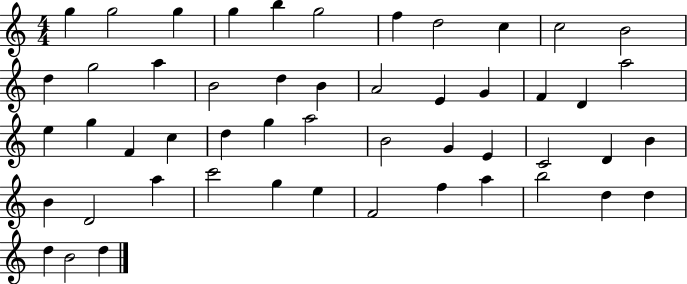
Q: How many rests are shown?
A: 0